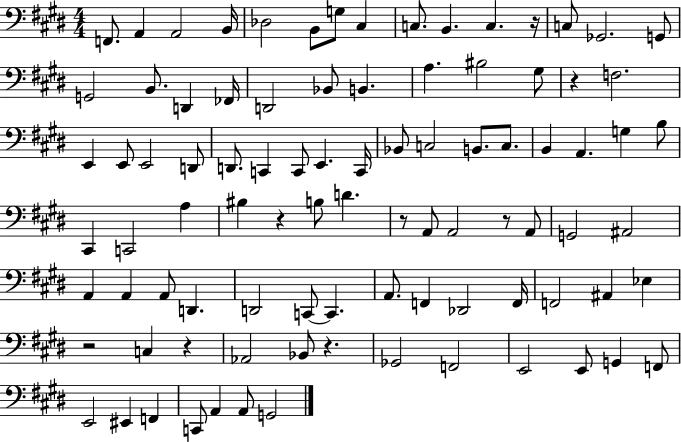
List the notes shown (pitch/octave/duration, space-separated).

F2/e. A2/q A2/h B2/s Db3/h B2/e G3/e C#3/q C3/e. B2/q. C3/q. R/s C3/e Gb2/h. G2/e G2/h B2/e. D2/q Fb2/s D2/h Bb2/e B2/q. A3/q. B#3/h G#3/e R/q F3/h. E2/q E2/e E2/h D2/e D2/e. C2/q C2/e E2/q. C2/s Bb2/e C3/h B2/e. C3/e. B2/q A2/q. G3/q B3/e C#2/q C2/h A3/q B#3/q R/q B3/e D4/q. R/e A2/e A2/h R/e A2/e G2/h A#2/h A2/q A2/q A2/e D2/q. D2/h C2/e C2/q. A2/e. F2/q Db2/h F2/s F2/h A#2/q Eb3/q R/h C3/q R/q Ab2/h Bb2/e R/q. Gb2/h F2/h E2/h E2/e G2/q F2/e E2/h E#2/q F2/q C2/e A2/q A2/e G2/h